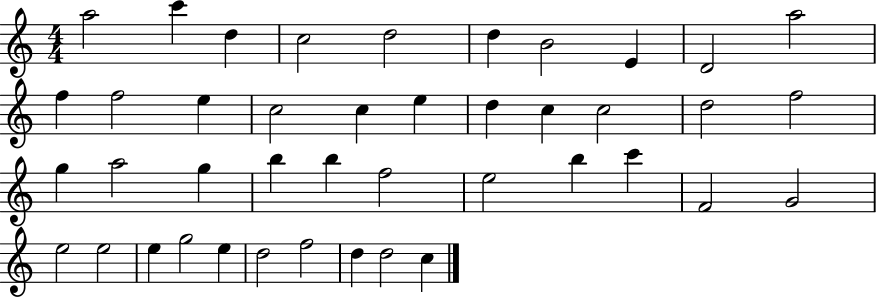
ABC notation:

X:1
T:
M:4/4
L:1/8
K:C
a4 c'2 d2 | c4 d4 | d2 B4 E2 | D4 a4 |
f2 f4 e2 | c4 c2 e2 | d2 c2 c4 | d4 f4 |
g2 a4 g2 | b2 b2 f4 | e4 b2 c'2 | F4 G4 |
e4 e4 | e2 g4 e2 | d4 f4 | d2 d4 c2 |]